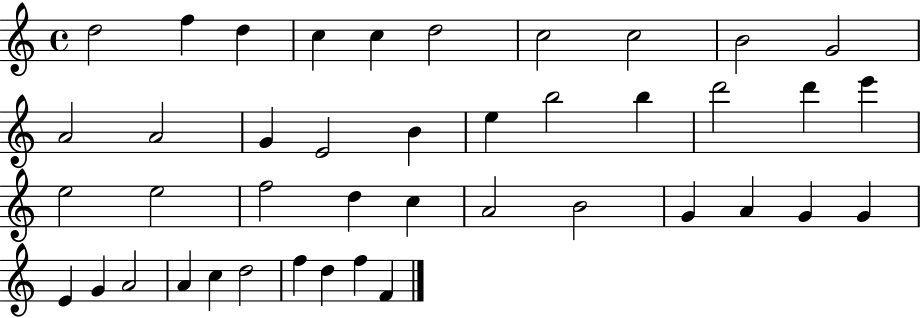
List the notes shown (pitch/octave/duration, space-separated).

D5/h F5/q D5/q C5/q C5/q D5/h C5/h C5/h B4/h G4/h A4/h A4/h G4/q E4/h B4/q E5/q B5/h B5/q D6/h D6/q E6/q E5/h E5/h F5/h D5/q C5/q A4/h B4/h G4/q A4/q G4/q G4/q E4/q G4/q A4/h A4/q C5/q D5/h F5/q D5/q F5/q F4/q